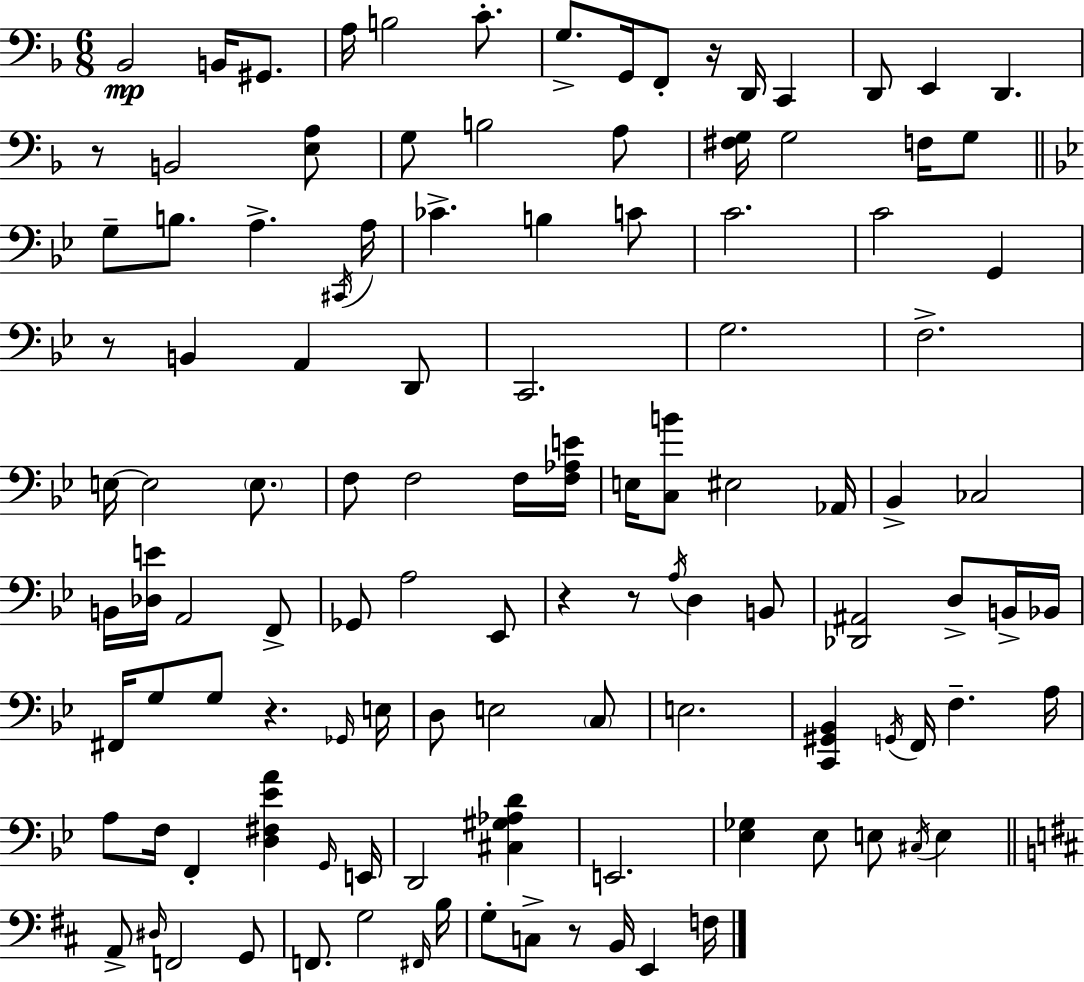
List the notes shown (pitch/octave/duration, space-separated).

Bb2/h B2/s G#2/e. A3/s B3/h C4/e. G3/e. G2/s F2/e R/s D2/s C2/q D2/e E2/q D2/q. R/e B2/h [E3,A3]/e G3/e B3/h A3/e [F#3,G3]/s G3/h F3/s G3/e G3/e B3/e. A3/q. {C#2/s} A3/s Cb4/q. B3/q C4/e C4/h. C4/h G2/q R/e B2/q A2/q D2/e C2/h. G3/h. F3/h. E3/s E3/h E3/e. F3/e F3/h F3/s [F3,Ab3,E4]/s E3/s [C3,B4]/e E#3/h Ab2/s Bb2/q Cb3/h B2/s [Db3,E4]/s A2/h F2/e Gb2/e A3/h Eb2/e R/q R/e {A3/s} D3/q B2/e [Db2,A#2]/h D3/e B2/s Bb2/s F#2/s G3/e G3/e R/q. {Gb2/s} E3/s D3/e E3/h C3/e E3/h. [C2,G#2,Bb2]/q {G2/s} F2/s F3/q. A3/s A3/e F3/s F2/q [D3,F#3,Eb4,A4]/q {G2/s} E2/s D2/h [C#3,G#3,Ab3,D4]/q E2/h. [Eb3,Gb3]/q Eb3/e E3/e {C#3/s} E3/q A2/e {D#3/s} F2/h G2/e F2/e. G3/h {F#2/s} B3/s G3/e C3/e R/e B2/s E2/q F3/s